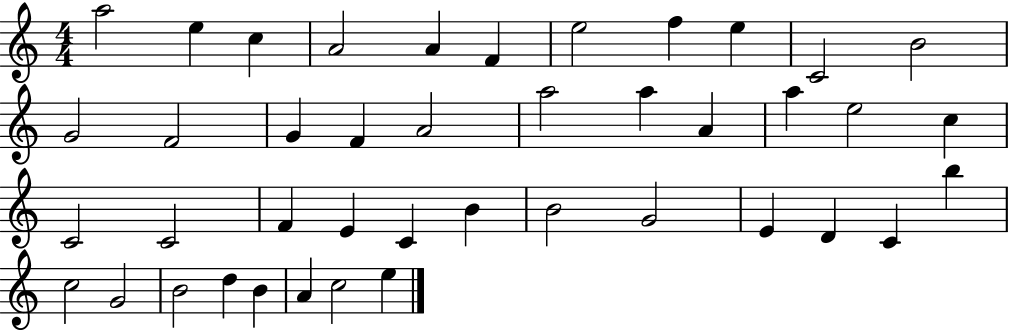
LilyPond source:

{
  \clef treble
  \numericTimeSignature
  \time 4/4
  \key c \major
  a''2 e''4 c''4 | a'2 a'4 f'4 | e''2 f''4 e''4 | c'2 b'2 | \break g'2 f'2 | g'4 f'4 a'2 | a''2 a''4 a'4 | a''4 e''2 c''4 | \break c'2 c'2 | f'4 e'4 c'4 b'4 | b'2 g'2 | e'4 d'4 c'4 b''4 | \break c''2 g'2 | b'2 d''4 b'4 | a'4 c''2 e''4 | \bar "|."
}